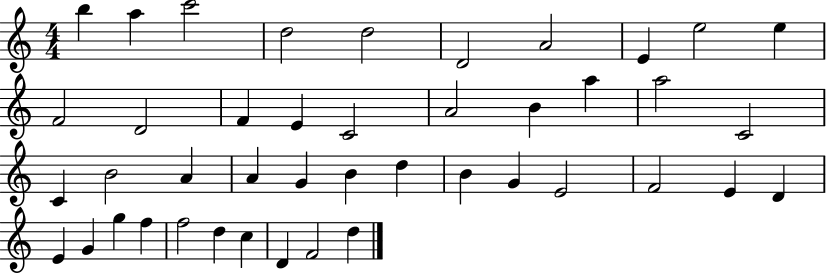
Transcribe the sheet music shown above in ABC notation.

X:1
T:
M:4/4
L:1/8
K:C
b2 a2 c'4 | d4 d4 | D4 A4 | E2 e4 e2 |
F4 D4 | F2 E2 C4 | A4 B2 a2 | a4 C4 |
C2 B4 A2 | A2 G2 B2 d2 | B2 G2 E4 | F4 E2 D2 |
E2 G2 g2 f2 | f4 d2 c2 | D2 F4 d2 |]